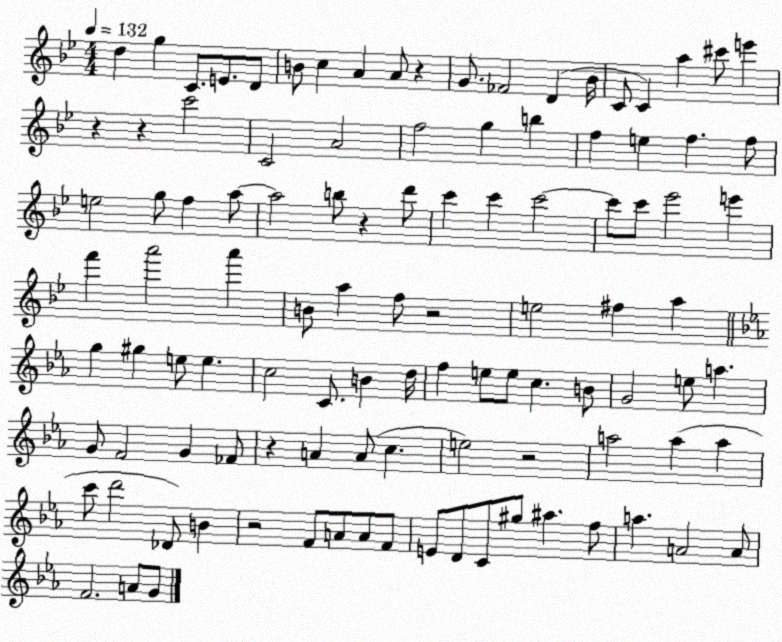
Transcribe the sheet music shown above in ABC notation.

X:1
T:
M:4/4
L:1/8
Q:1/4=132
K:Bb
d2 g2 C3/2 =E3/2 D | =B c2 A2 A z2 | G3/2 _F4 (D2 B/2 | C C2) a2 ^c' =e'2 |
z2 z2 c'4 | C4 A4 | f4 g2 =b2 | f2 =e2 f3 f |
=e4 g f2 a- | a4 =b z2 d' | c'2 c'2 c'4- | c' c' e'4 =e'2 |
f'2 a'4 a'2 | =B a2 f z4 | =e4 ^f2 a2 ||
K:Cm
g2 ^g2 =e =e3 | c4 C3/2 =B2 d/2 | f2 =e =e c3 =B | G4 =e =a3 |
G F4 G2 _F | z2 =A2 (=A c3 | =e4) z4 | =a4 (=a2 =a2 |
c' d'4 _D) =B2 | z4 F =A =A F | =E D C ^g ^a3 f | =a3 =A4 =A |
F6 =A G |]